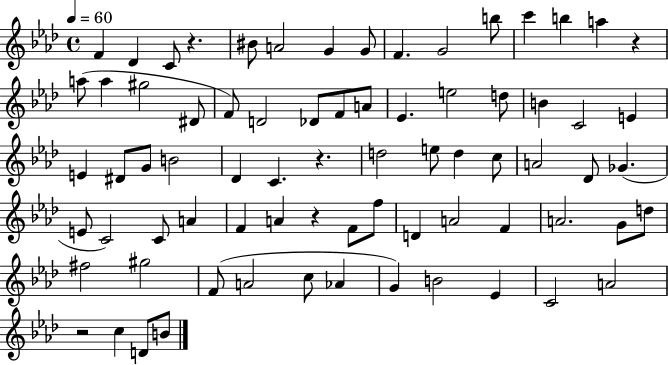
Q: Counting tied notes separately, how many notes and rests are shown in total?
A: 74